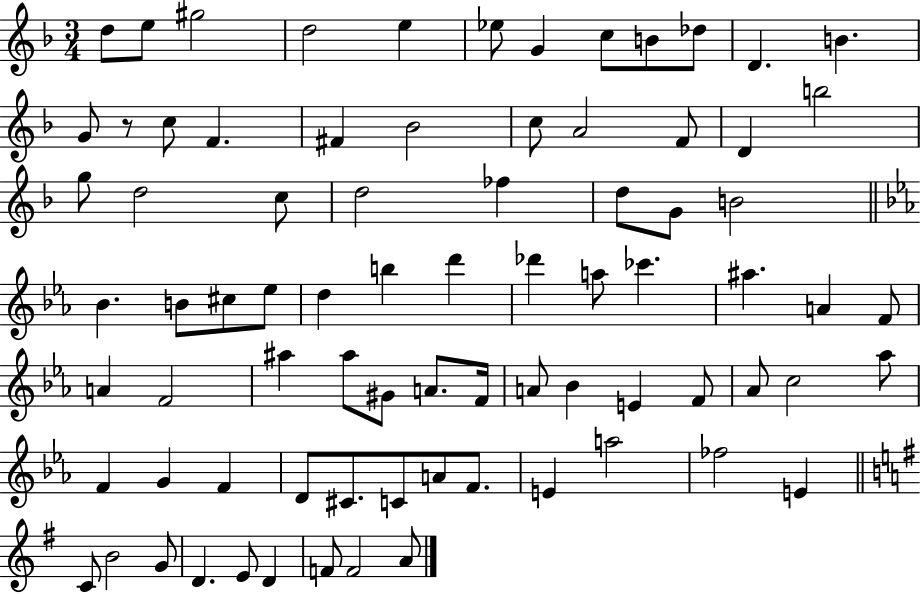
X:1
T:
M:3/4
L:1/8
K:F
d e ^g4 | d4 e2 | _e G2 c =B _d | D3 =B3 |
G z c F3 | ^F2 B4 | c A4 F | D2 =b4 |
g d4 c | d4 _f2 | d G =B4 ||
K:Eb
B3 =B ^c e | d2 =b2 d'2 | _d'2 =a _c'3 | ^a3 =A2 F |
=A2 F4 | ^a2 ^a ^G =A3/2 F/2 | =A B2 =E2 F | A c4 a |
F2 G2 F2 | D ^C3/2 =C =A F3/2 | =E2 =a4 | _f4 =E2 ||
K:Em
C B4 G | D3 E D2 | =F =F4 A |]